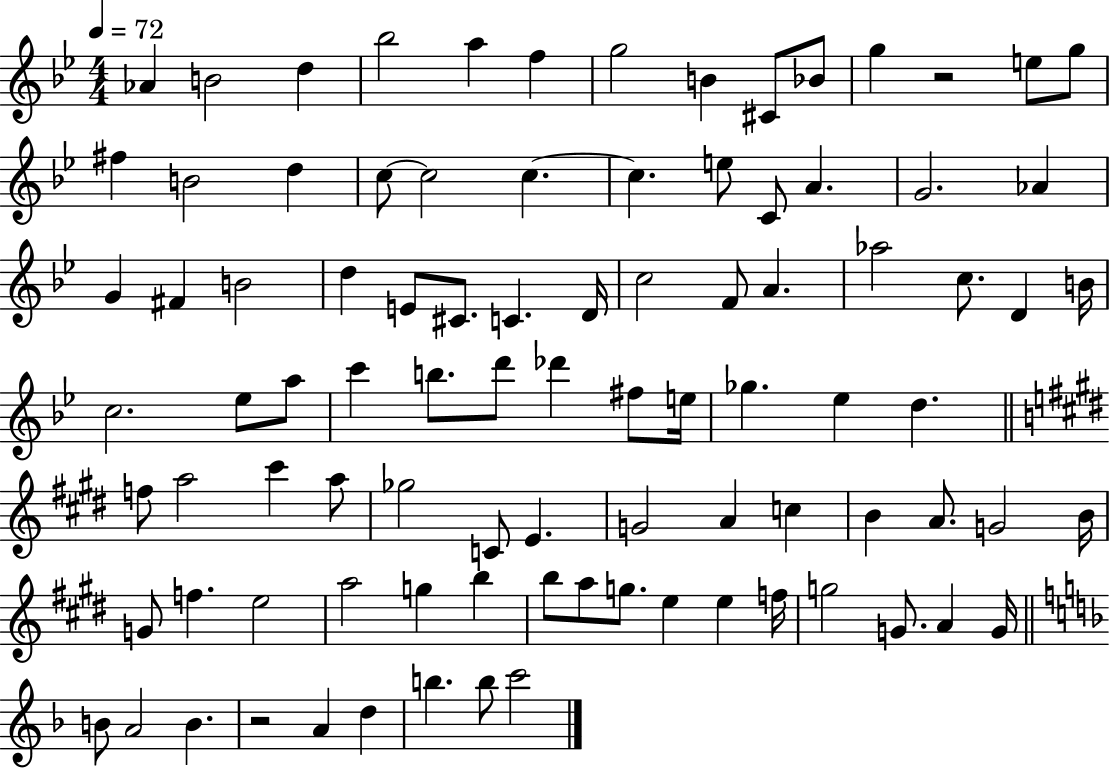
{
  \clef treble
  \numericTimeSignature
  \time 4/4
  \key bes \major
  \tempo 4 = 72
  aes'4 b'2 d''4 | bes''2 a''4 f''4 | g''2 b'4 cis'8 bes'8 | g''4 r2 e''8 g''8 | \break fis''4 b'2 d''4 | c''8~ c''2 c''4.~ | c''4. e''8 c'8 a'4. | g'2. aes'4 | \break g'4 fis'4 b'2 | d''4 e'8 cis'8. c'4. d'16 | c''2 f'8 a'4. | aes''2 c''8. d'4 b'16 | \break c''2. ees''8 a''8 | c'''4 b''8. d'''8 des'''4 fis''8 e''16 | ges''4. ees''4 d''4. | \bar "||" \break \key e \major f''8 a''2 cis'''4 a''8 | ges''2 c'8 e'4. | g'2 a'4 c''4 | b'4 a'8. g'2 b'16 | \break g'8 f''4. e''2 | a''2 g''4 b''4 | b''8 a''8 g''8. e''4 e''4 f''16 | g''2 g'8. a'4 g'16 | \break \bar "||" \break \key f \major b'8 a'2 b'4. | r2 a'4 d''4 | b''4. b''8 c'''2 | \bar "|."
}